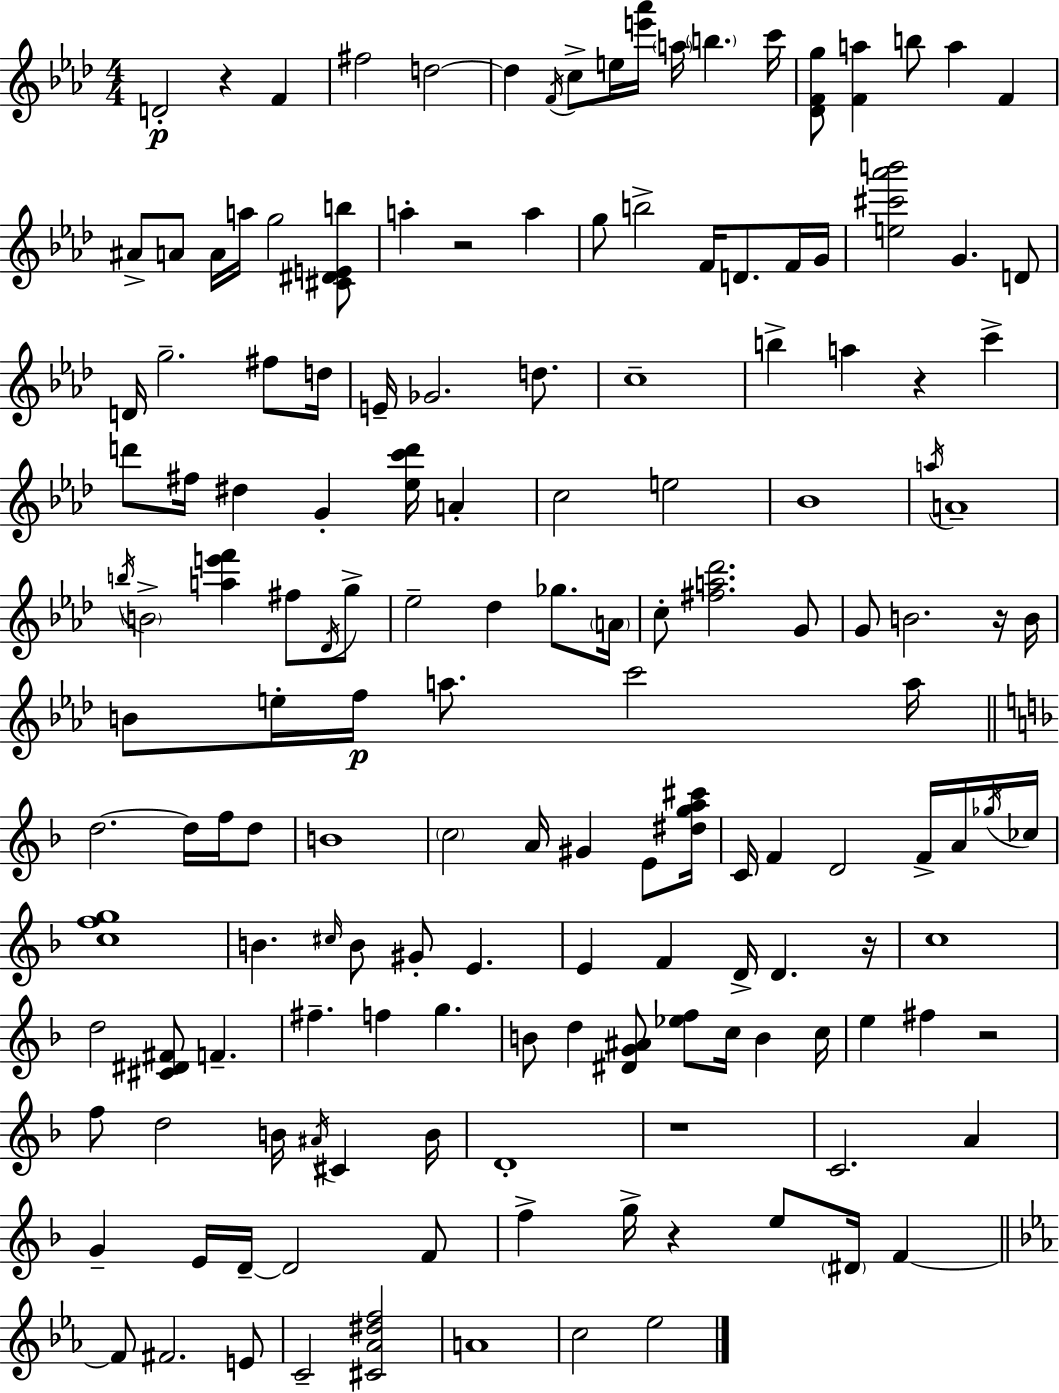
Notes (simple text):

D4/h R/q F4/q F#5/h D5/h D5/q {F4/s} C5/e E5/s [E6,Ab6]/s A5/s B5/q. C6/s [Db4,F4,G5]/e [F4,A5]/q B5/e A5/q F4/q A#4/e A4/e A4/s A5/s G5/h [C#4,D#4,E4,B5]/e A5/q R/h A5/q G5/e B5/h F4/s D4/e. F4/s G4/s [E5,C#6,Ab6,B6]/h G4/q. D4/e D4/s G5/h. F#5/e D5/s E4/s Gb4/h. D5/e. C5/w B5/q A5/q R/q C6/q D6/e F#5/s D#5/q G4/q [Eb5,C6,D6]/s A4/q C5/h E5/h Bb4/w {A5/s} A4/w {B5/s} B4/h [A5,E6,F6]/q F#5/e {Db4/s} G5/e Eb5/h Db5/q Gb5/e. A4/s C5/e [F#5,A5,Db6]/h. G4/e G4/e B4/h. R/s B4/s B4/e E5/s F5/s A5/e. C6/h A5/s D5/h. D5/s F5/s D5/e B4/w C5/h A4/s G#4/q E4/e [D#5,G5,A5,C#6]/s C4/s F4/q D4/h F4/s A4/s {Gb5/s} Cb5/s [C5,F5,G5]/w B4/q. {C#5/s} B4/e G#4/e E4/q. E4/q F4/q D4/s D4/q. R/s C5/w D5/h [C#4,D#4,F#4]/e F4/q. F#5/q. F5/q G5/q. B4/e D5/q [D#4,G4,A#4]/e [Eb5,F5]/e C5/s B4/q C5/s E5/q F#5/q R/h F5/e D5/h B4/s {A#4/s} C#4/q B4/s D4/w R/w C4/h. A4/q G4/q E4/s D4/s D4/h F4/e F5/q G5/s R/q E5/e D#4/s F4/q F4/e F#4/h. E4/e C4/h [C#4,Ab4,D#5,F5]/h A4/w C5/h Eb5/h